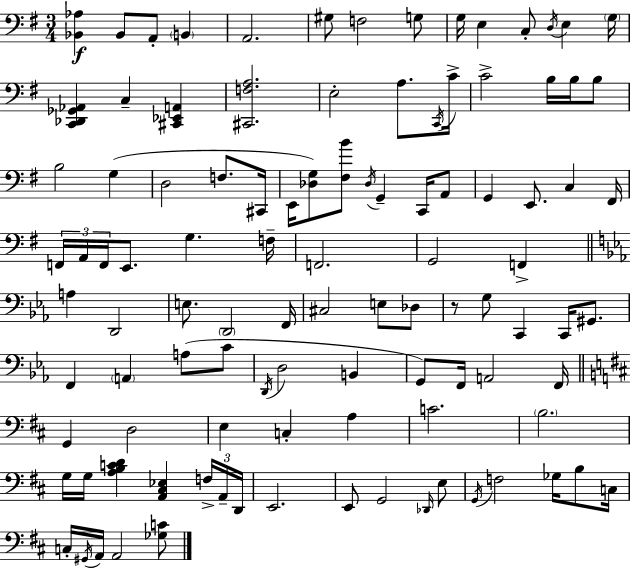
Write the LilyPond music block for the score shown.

{
  \clef bass
  \numericTimeSignature
  \time 3/4
  \key g \major
  <bes, aes>4\f bes,8 a,8-. \parenthesize b,4 | a,2. | gis8 f2 g8 | g16 e4 c8-. \acciaccatura { d16 } e4 \parenthesize g16 | \break <c, des, ges, aes,>4 c4-- <cis, ees, a,>4 | <cis, f a>2. | e2-. a8. \acciaccatura { c,16 } c'16-> | c'2-> b16 b16 b8 | \break b2 g4( | d2 f8. cis,16 | e,16 <des g>8) <fis b'>8 \acciaccatura { des16 } g,4-- c,16 a,8 | g,4 e,8. c4 fis,16 | \break \tuplet 3/2 { f,16 a,16 f,16 } e,8. g4. f16-- | f,2. | g,2 f,4-> | \bar "||" \break \key c \minor a4 d,2 | e8. \parenthesize d,2 f,16 | cis2 e8 des8 | r8 g8 c,4 c,16 gis,8. | \break f,4 \parenthesize a,4 a8( c'8 | \acciaccatura { d,16 } d2 b,4 | g,8) f,16 a,2 f,16 | \bar "||" \break \key b \minor g,4 d2 | e4 c4-. a4 | c'2. | \parenthesize b2. | \break g16 g16 <a b c' d'>4 <a, cis ees>4 \tuplet 3/2 { f16-> a,16-- d,16 } | e,2. | e,8 g,2 \grace { des,16 } e8 | \acciaccatura { g,16 } f2 ges16 b8 c16 | \break c16-. \acciaccatura { gis,16 } a,16 a,2 <ges c'>8 | \bar "|."
}